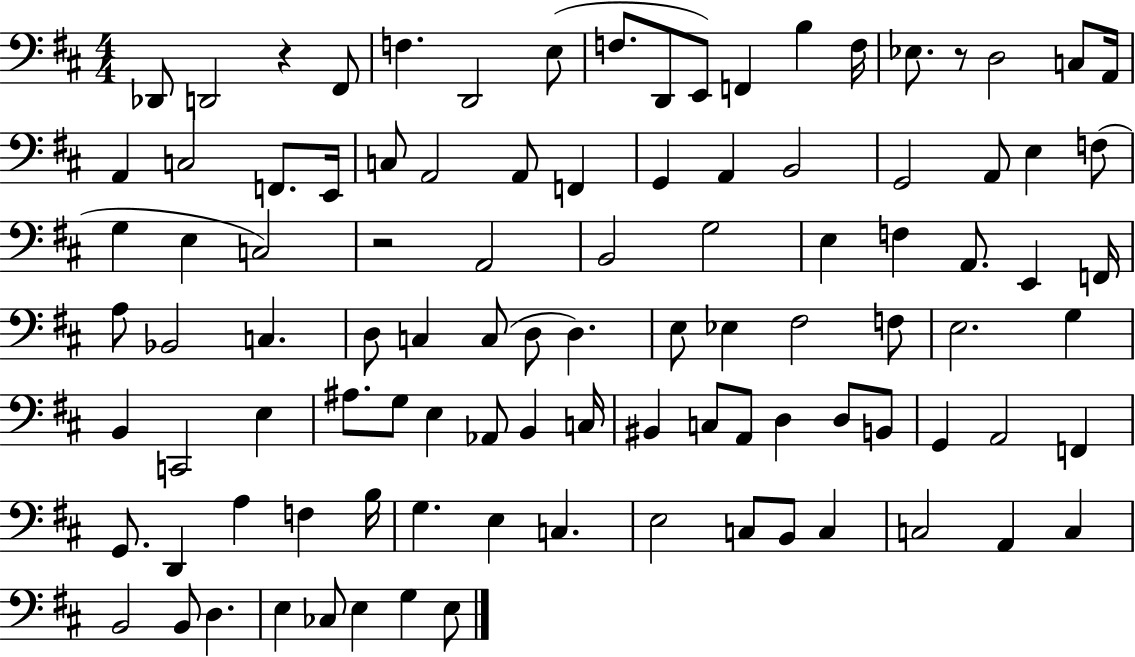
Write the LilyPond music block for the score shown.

{
  \clef bass
  \numericTimeSignature
  \time 4/4
  \key d \major
  des,8 d,2 r4 fis,8 | f4. d,2 e8( | f8. d,8 e,8) f,4 b4 f16 | ees8. r8 d2 c8 a,16 | \break a,4 c2 f,8. e,16 | c8 a,2 a,8 f,4 | g,4 a,4 b,2 | g,2 a,8 e4 f8( | \break g4 e4 c2) | r2 a,2 | b,2 g2 | e4 f4 a,8. e,4 f,16 | \break a8 bes,2 c4. | d8 c4 c8( d8 d4.) | e8 ees4 fis2 f8 | e2. g4 | \break b,4 c,2 e4 | ais8. g8 e4 aes,8 b,4 c16 | bis,4 c8 a,8 d4 d8 b,8 | g,4 a,2 f,4 | \break g,8. d,4 a4 f4 b16 | g4. e4 c4. | e2 c8 b,8 c4 | c2 a,4 c4 | \break b,2 b,8 d4. | e4 ces8 e4 g4 e8 | \bar "|."
}